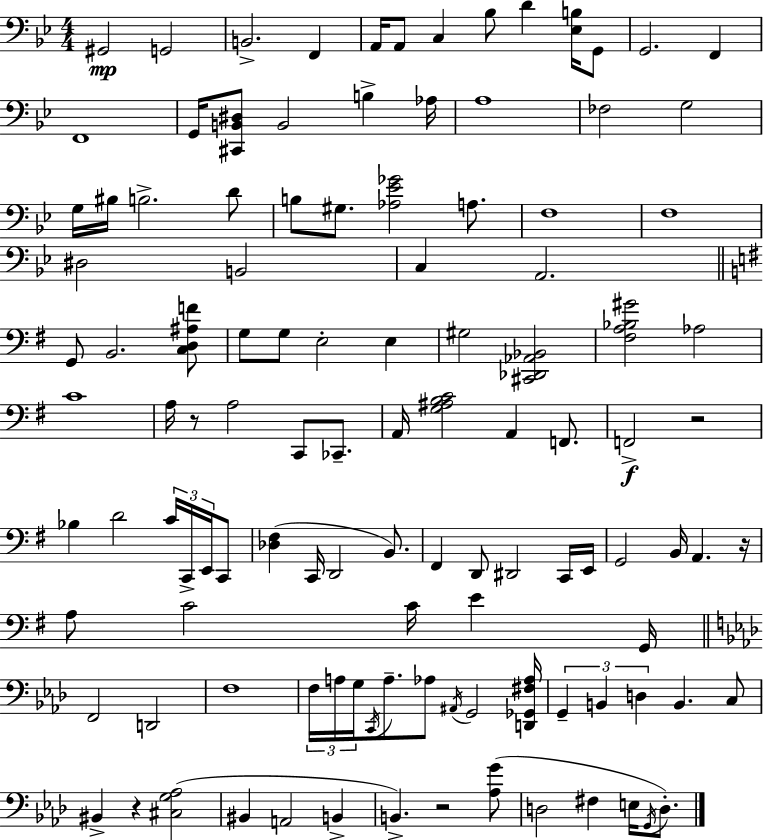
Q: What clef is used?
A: bass